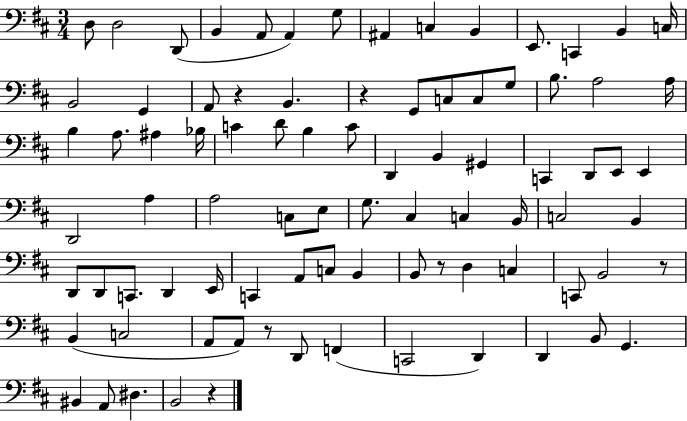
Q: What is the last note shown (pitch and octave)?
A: B2